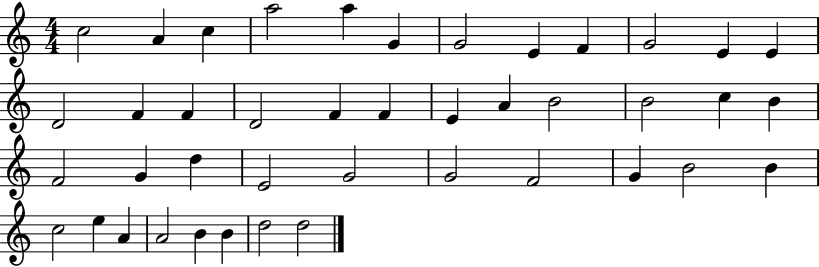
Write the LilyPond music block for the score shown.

{
  \clef treble
  \numericTimeSignature
  \time 4/4
  \key c \major
  c''2 a'4 c''4 | a''2 a''4 g'4 | g'2 e'4 f'4 | g'2 e'4 e'4 | \break d'2 f'4 f'4 | d'2 f'4 f'4 | e'4 a'4 b'2 | b'2 c''4 b'4 | \break f'2 g'4 d''4 | e'2 g'2 | g'2 f'2 | g'4 b'2 b'4 | \break c''2 e''4 a'4 | a'2 b'4 b'4 | d''2 d''2 | \bar "|."
}